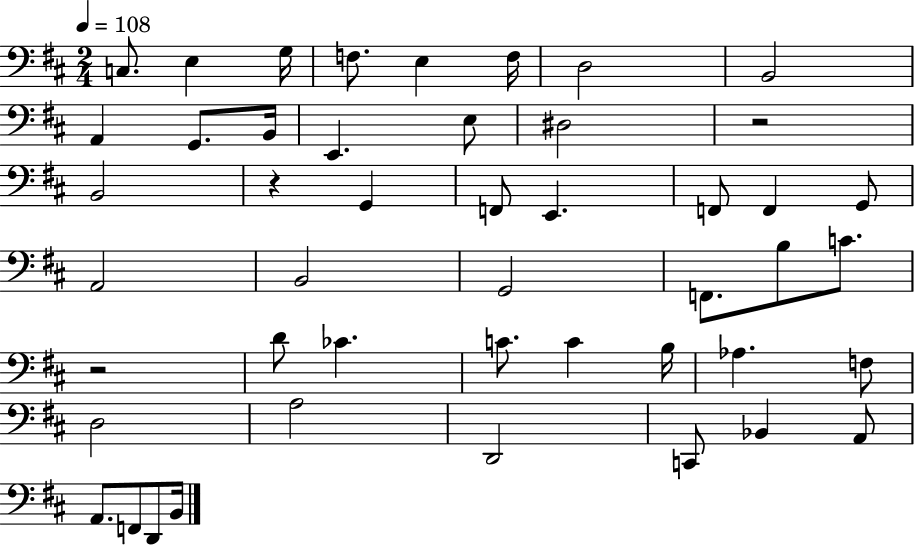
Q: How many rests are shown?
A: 3